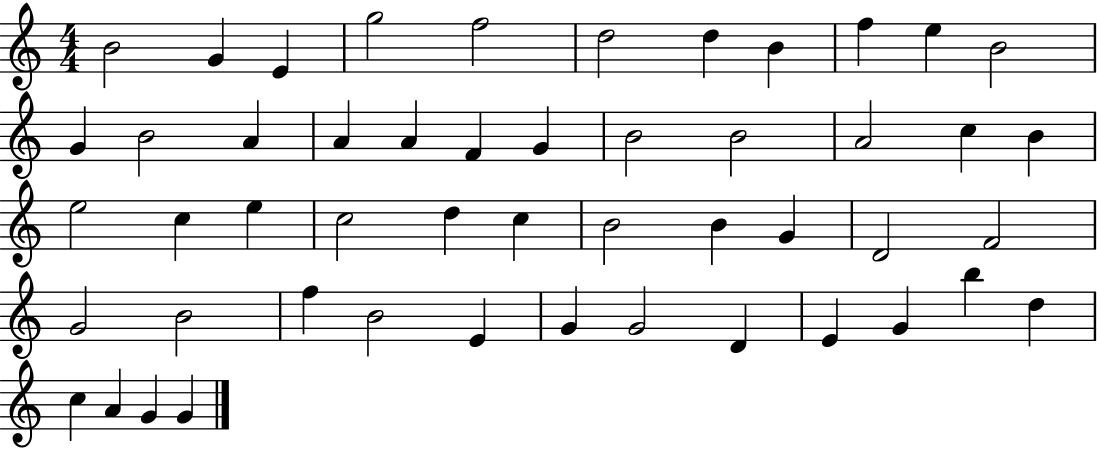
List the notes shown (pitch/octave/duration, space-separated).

B4/h G4/q E4/q G5/h F5/h D5/h D5/q B4/q F5/q E5/q B4/h G4/q B4/h A4/q A4/q A4/q F4/q G4/q B4/h B4/h A4/h C5/q B4/q E5/h C5/q E5/q C5/h D5/q C5/q B4/h B4/q G4/q D4/h F4/h G4/h B4/h F5/q B4/h E4/q G4/q G4/h D4/q E4/q G4/q B5/q D5/q C5/q A4/q G4/q G4/q